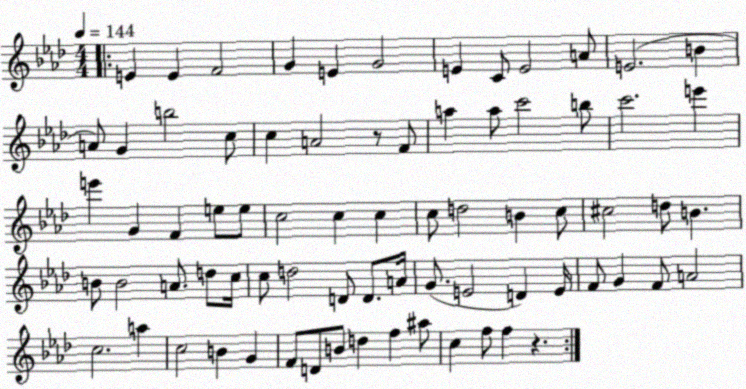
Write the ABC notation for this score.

X:1
T:
M:4/4
L:1/8
Q:1/4=144
K:Ab
|: =E2 =E2 F4 | G2 =E2 G4 | =E2 C =E4 =A | (=E6 =B2 |
=A) G2 =b4 c | c2 =A4 z F | =a2 =a c'4 =b | c'6 =e'2 |
=e'2 G2 F2 =e =e | c4 c2 c2 | c =d4 =B2 c | ^c4 =d =B3 |
=B =B4 =A3/2 =d c/2 | c =d4 =D =D3/2 =A/2 | (G3/2 =E4 =D2) =E/2 | F G2 F =A4 |
c6 =a2 | c4 =B2 G2 | F =D =B =d2 f2 ^a | c2 f f2 z3 :|